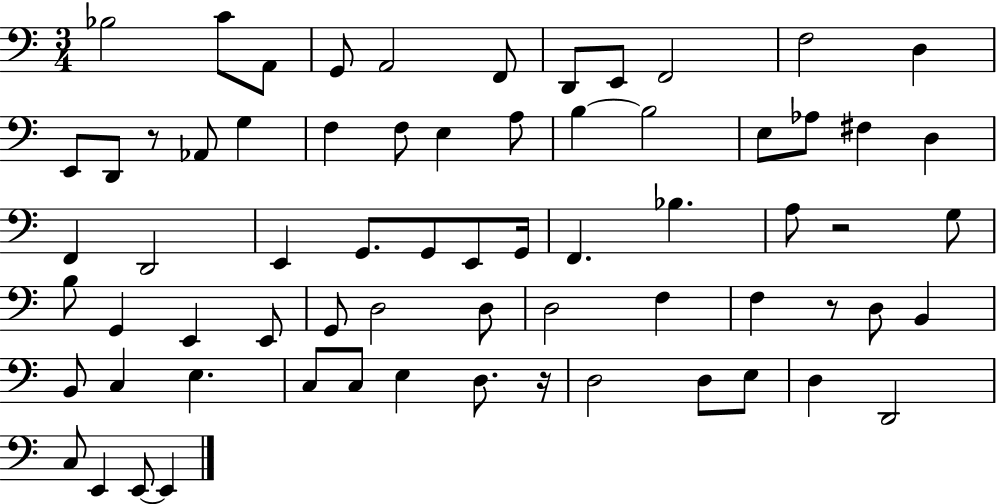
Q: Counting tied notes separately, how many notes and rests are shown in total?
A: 68